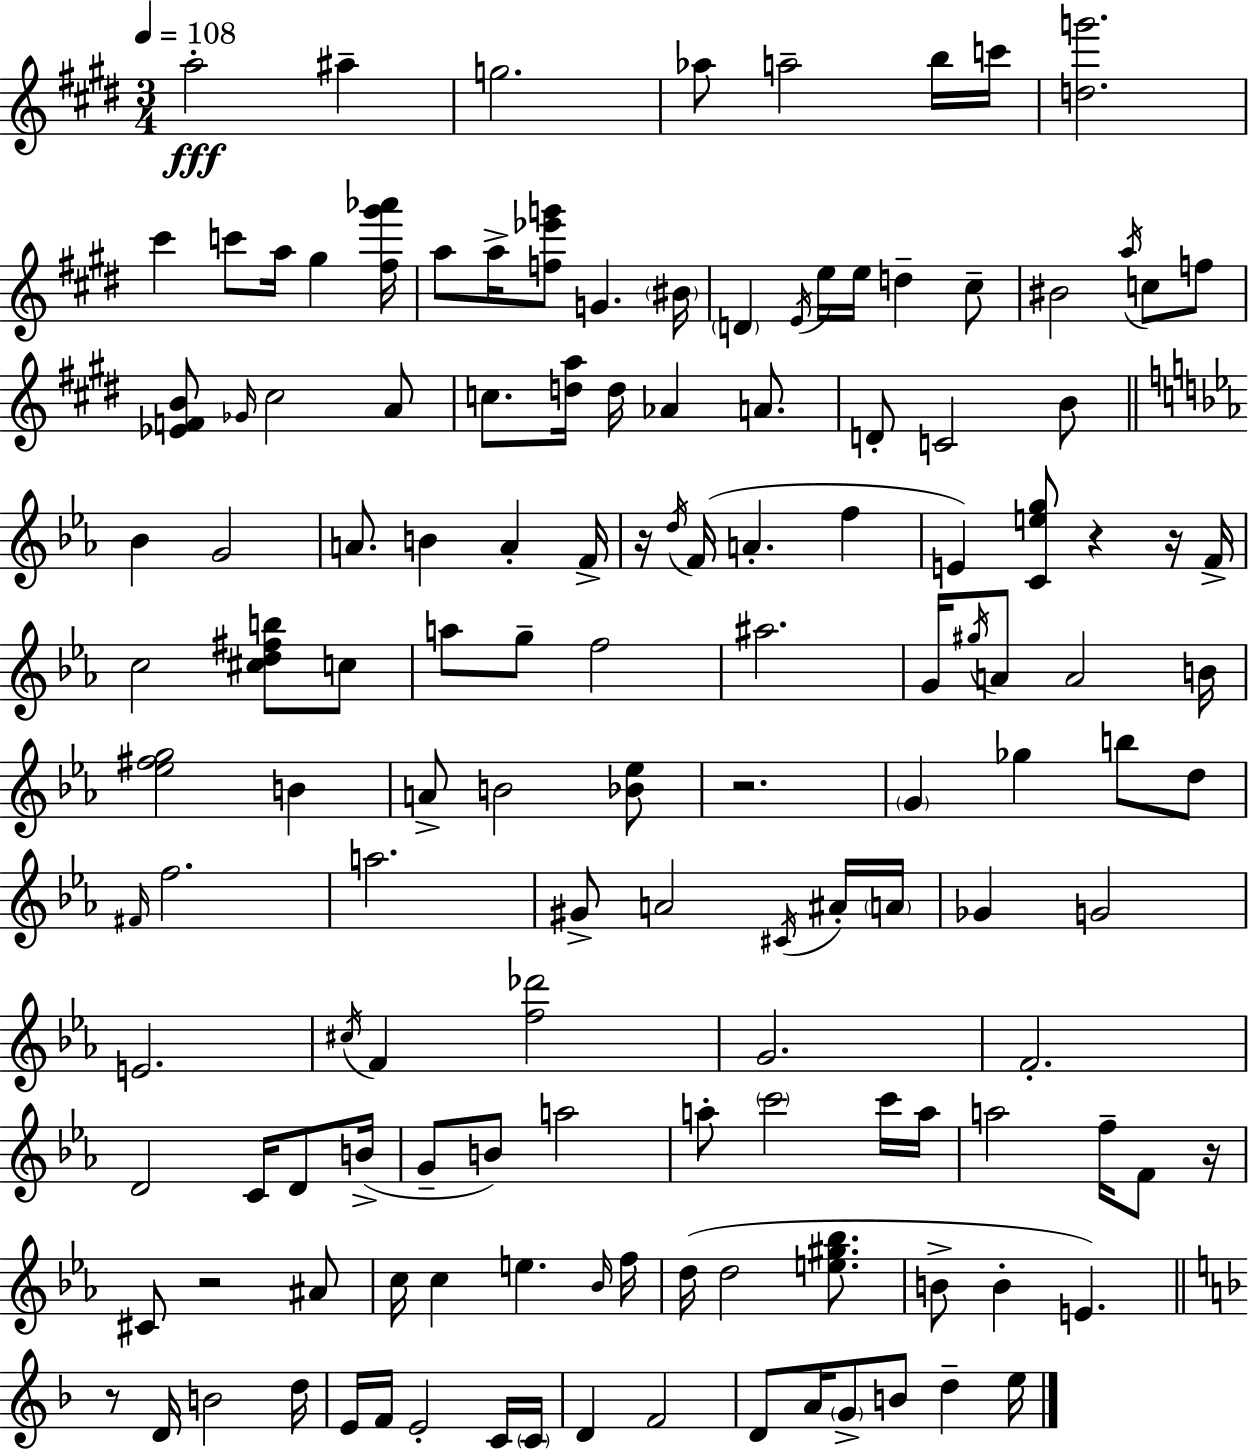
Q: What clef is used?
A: treble